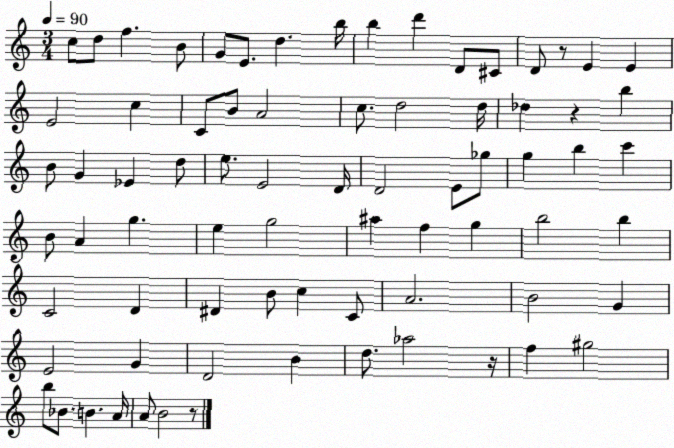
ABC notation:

X:1
T:
M:3/4
L:1/8
Q:1/4=90
K:C
c d f3 B | G E3/2 d3 b/2 | b2 d'2 D ^C | D z E2 E2 |
E4 c2 | C B A4 | c3/2 d4 d/2 | _d2 z2 b2 |
B G2 _E2 d | e3/2 E4 D/2 | D4 E _g | g2 b2 c'2 |
B A2 g3 | e2 g4 | ^a2 f2 g2 | b4 b2 |
C4 D2 | ^D2 B c2 C | A6 | B4 G2 |
E4 G2 | D4 B2 | d3/2 _a4 z/2 | f2 ^g4 |
b _B3/2 =B3 A/2 | A B4 z |]